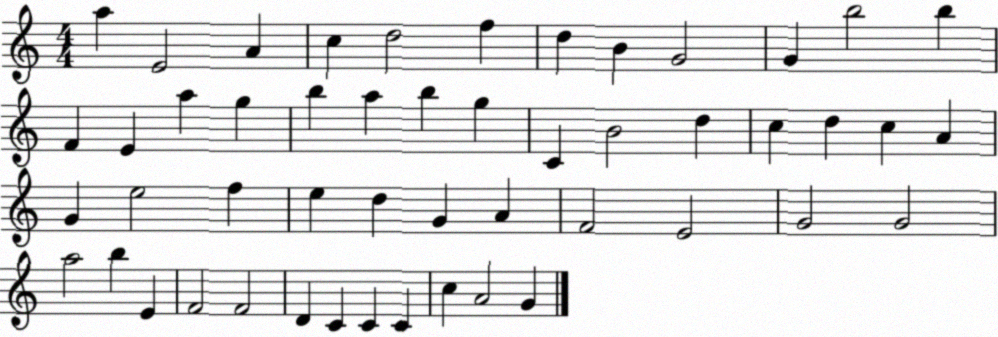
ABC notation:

X:1
T:
M:4/4
L:1/8
K:C
a2 E4 A2 | c2 d4 f2 | d2 B2 G4 | G2 b4 b2 |
F2 E2 a2 g2 | b2 a2 b2 g2 | C2 B4 d2 | c2 d2 c2 A2 |
G2 e4 f2 | e2 d2 G2 A2 | F4 E4 | G4 G4 |
a4 b2 E2 | F4 F4 | D2 C2 C2 C2 | c2 A4 G2 |]